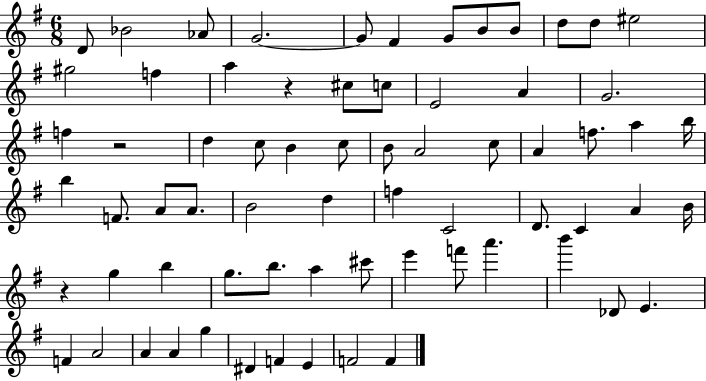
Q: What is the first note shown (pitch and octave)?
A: D4